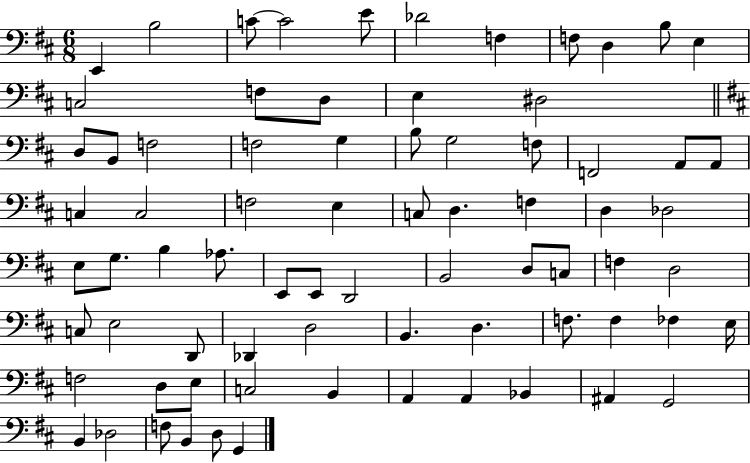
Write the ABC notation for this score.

X:1
T:
M:6/8
L:1/8
K:D clef=bass
E,,2 B,4 | =C- =C4 E | _D4 =F,2 | =F, D,2 B, E,2 |
=C,4 =F, D, | E,2 ^D,4 ||
K:D clef=bass
D, B,, =F,4 | =F,4 G,2 | B, G,4 =F, | =F,,4 A,, A,, |
=C,2 =C,4 | =F,4 E,2 | =C, D,3 =F,2 | D,2 _D,4 |
E, G,3/2 B,2 _A,3/2 | E,, E,, D,,4 | B,,4 D, =C, | =F,2 D,4 |
=C, E,4 D,, | _D,,2 =D,4 | B,,3 D,3 | =F,3/2 =F,2 _F,2 E,/2 |
=F,4 D, E, | =C,4 B,,2 | A,,2 A,,2 _B,,2 | ^A,,2 G,,4 |
B,,2 _D,4 | =F, B,,2 D, G,,2 |]